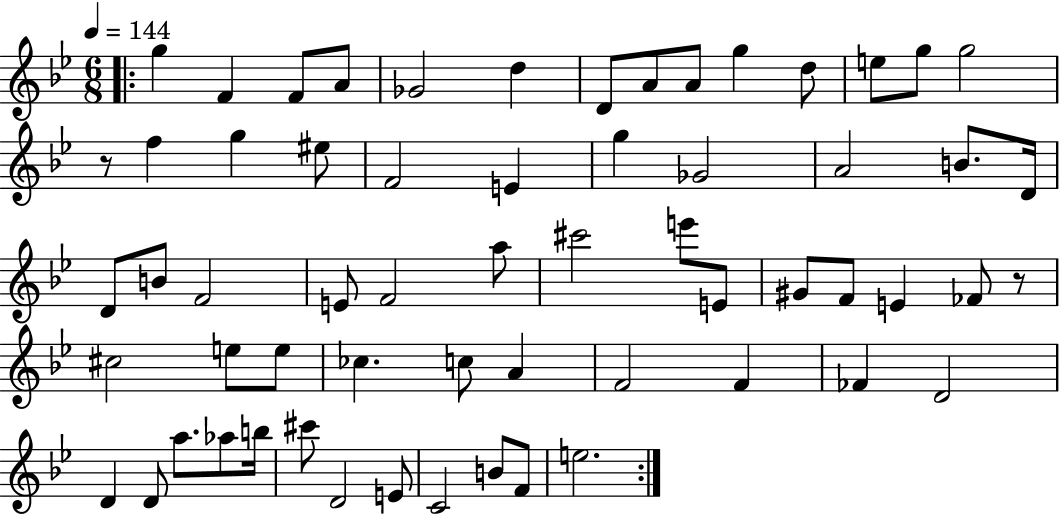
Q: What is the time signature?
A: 6/8